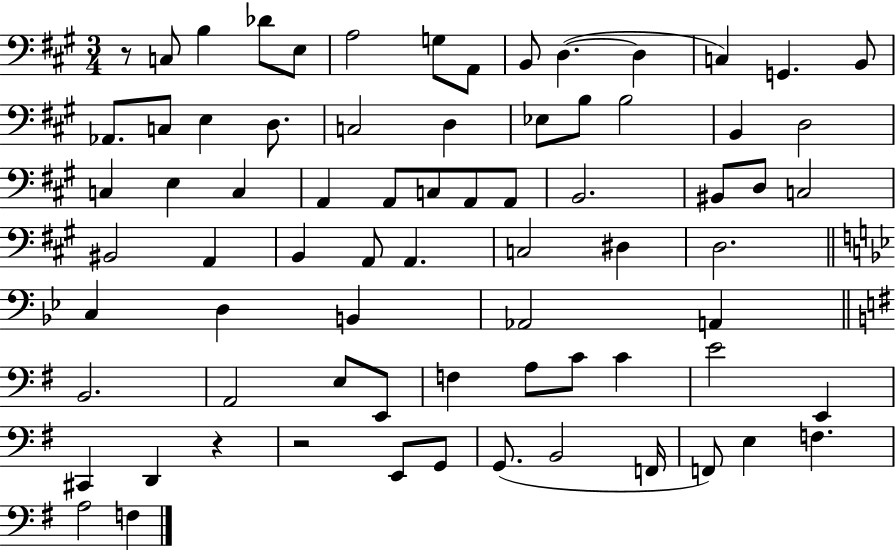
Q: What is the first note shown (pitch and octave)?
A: C3